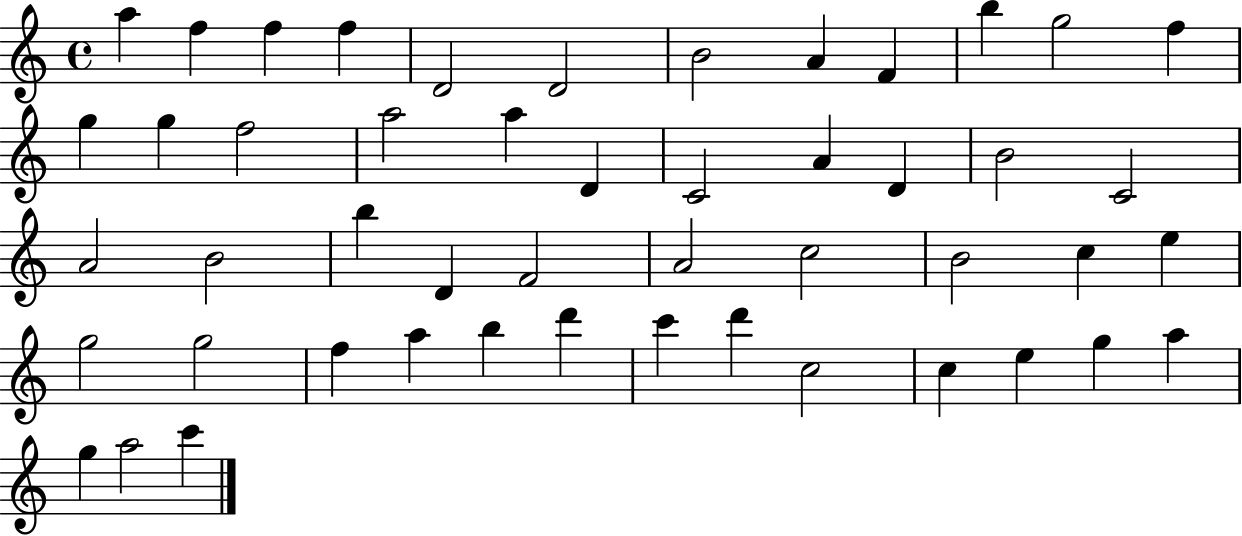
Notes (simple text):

A5/q F5/q F5/q F5/q D4/h D4/h B4/h A4/q F4/q B5/q G5/h F5/q G5/q G5/q F5/h A5/h A5/q D4/q C4/h A4/q D4/q B4/h C4/h A4/h B4/h B5/q D4/q F4/h A4/h C5/h B4/h C5/q E5/q G5/h G5/h F5/q A5/q B5/q D6/q C6/q D6/q C5/h C5/q E5/q G5/q A5/q G5/q A5/h C6/q